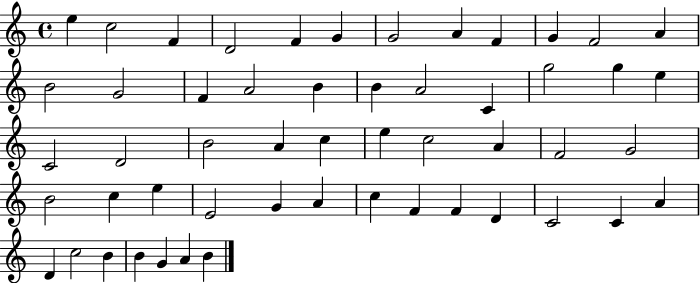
E5/q C5/h F4/q D4/h F4/q G4/q G4/h A4/q F4/q G4/q F4/h A4/q B4/h G4/h F4/q A4/h B4/q B4/q A4/h C4/q G5/h G5/q E5/q C4/h D4/h B4/h A4/q C5/q E5/q C5/h A4/q F4/h G4/h B4/h C5/q E5/q E4/h G4/q A4/q C5/q F4/q F4/q D4/q C4/h C4/q A4/q D4/q C5/h B4/q B4/q G4/q A4/q B4/q